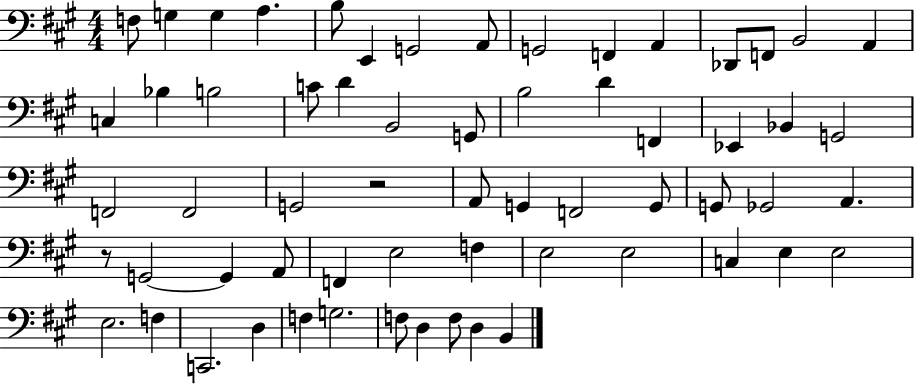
F3/e G3/q G3/q A3/q. B3/e E2/q G2/h A2/e G2/h F2/q A2/q Db2/e F2/e B2/h A2/q C3/q Bb3/q B3/h C4/e D4/q B2/h G2/e B3/h D4/q F2/q Eb2/q Bb2/q G2/h F2/h F2/h G2/h R/h A2/e G2/q F2/h G2/e G2/e Gb2/h A2/q. R/e G2/h G2/q A2/e F2/q E3/h F3/q E3/h E3/h C3/q E3/q E3/h E3/h. F3/q C2/h. D3/q F3/q G3/h. F3/e D3/q F3/e D3/q B2/q